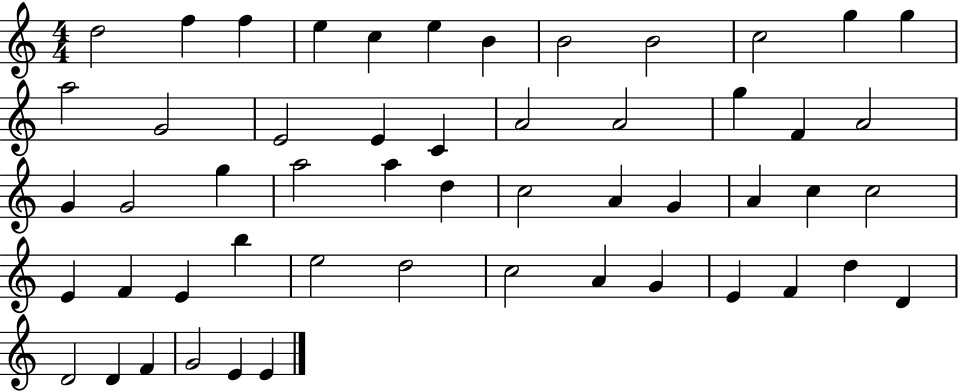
X:1
T:
M:4/4
L:1/8
K:C
d4 f2 f2 | e2 c2 e2 B2 | B4 B4 | c4 g2 g2 |
a4 G4 | E4 E2 C2 | A4 A4 | g2 F2 A4 |
G2 G4 g2 | a4 a2 d2 | c4 A2 G2 | A2 c2 c4 |
E2 F2 E2 b2 | e4 d4 | c4 A2 G2 | E2 F2 d2 D2 |
D4 D2 F2 | G4 E2 E2 |]